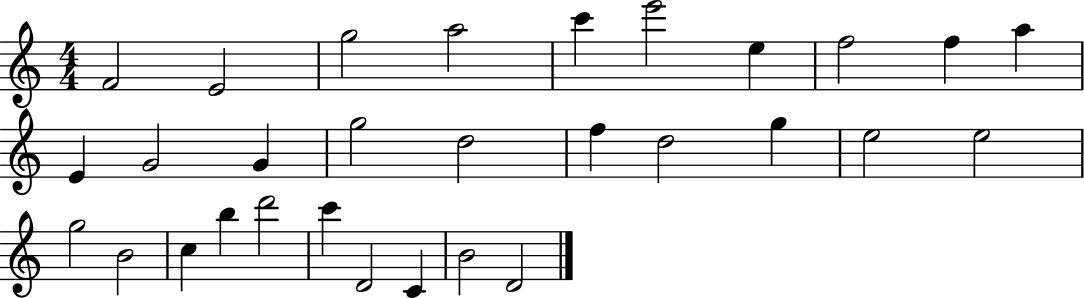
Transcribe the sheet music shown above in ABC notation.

X:1
T:
M:4/4
L:1/8
K:C
F4 E4 | g4 a4 | c'2 e'4 e2 | f4 f2 a2 |
E2 G4 G2 | g4 d4 | f2 d4 g2 | e4 e4 |
g4 B4 | c2 b2 d'4 | c'2 D4 C2 | B4 D4 |]